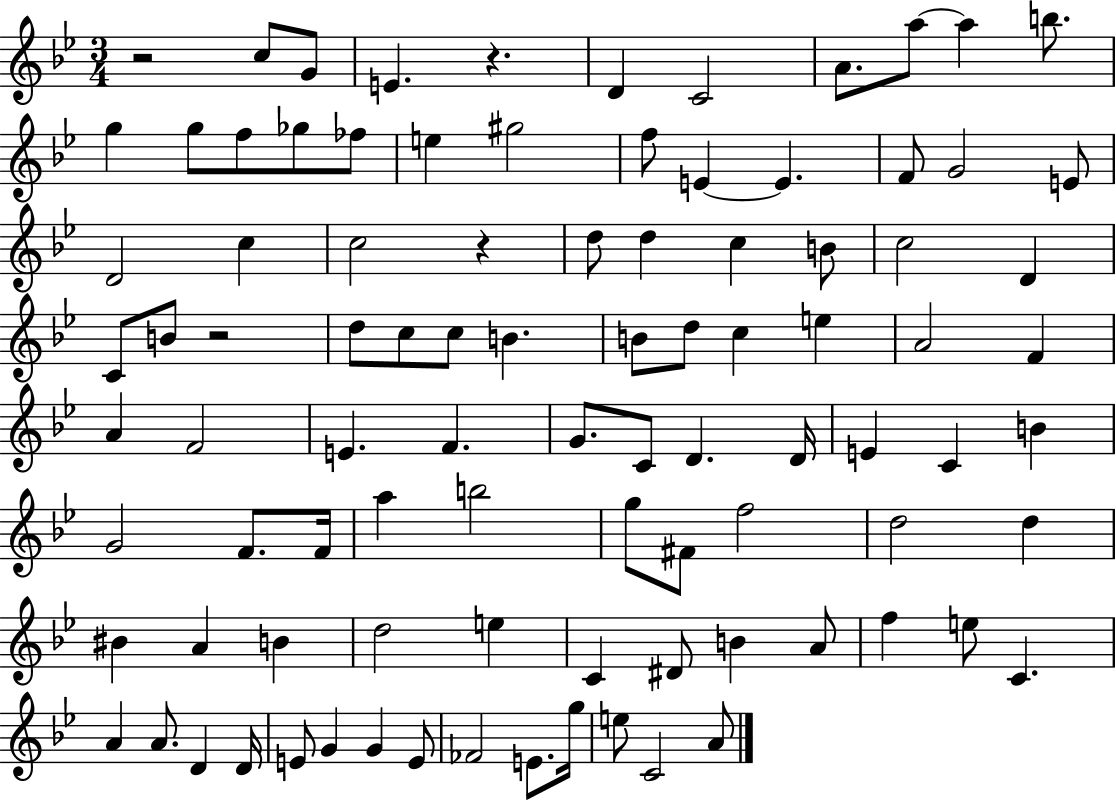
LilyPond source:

{
  \clef treble
  \numericTimeSignature
  \time 3/4
  \key bes \major
  r2 c''8 g'8 | e'4. r4. | d'4 c'2 | a'8. a''8~ a''4 b''8. | \break g''4 g''8 f''8 ges''8 fes''8 | e''4 gis''2 | f''8 e'4~ e'4. | f'8 g'2 e'8 | \break d'2 c''4 | c''2 r4 | d''8 d''4 c''4 b'8 | c''2 d'4 | \break c'8 b'8 r2 | d''8 c''8 c''8 b'4. | b'8 d''8 c''4 e''4 | a'2 f'4 | \break a'4 f'2 | e'4. f'4. | g'8. c'8 d'4. d'16 | e'4 c'4 b'4 | \break g'2 f'8. f'16 | a''4 b''2 | g''8 fis'8 f''2 | d''2 d''4 | \break bis'4 a'4 b'4 | d''2 e''4 | c'4 dis'8 b'4 a'8 | f''4 e''8 c'4. | \break a'4 a'8. d'4 d'16 | e'8 g'4 g'4 e'8 | fes'2 e'8. g''16 | e''8 c'2 a'8 | \break \bar "|."
}